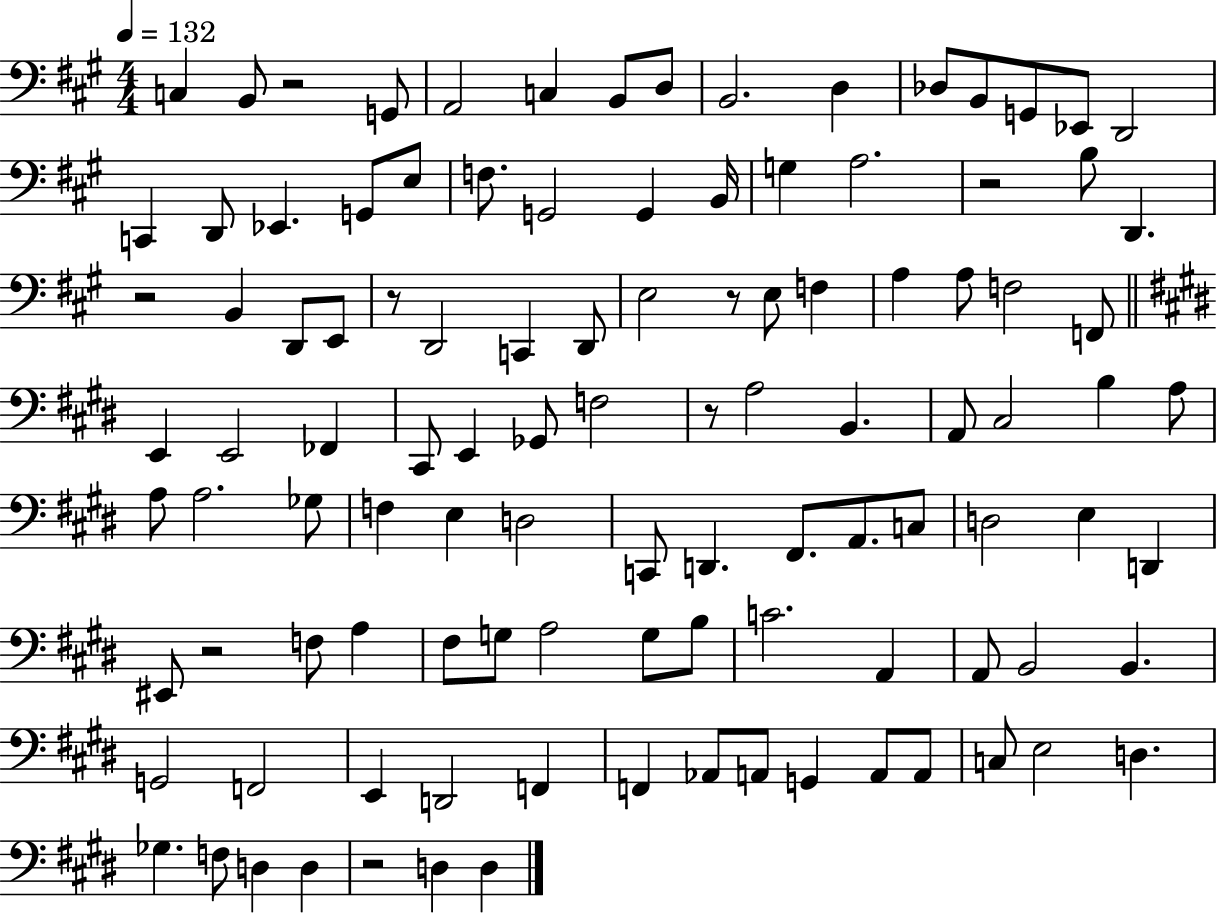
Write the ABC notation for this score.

X:1
T:
M:4/4
L:1/8
Q:1/4=132
K:A clef=bass
=C,2 B,, z4 =G,, | A,,4 =C,2 B,, D, | B,,6 D,2 | _D, B,, =G,, _E,, =D,,4 |
=C,,2 D,, _E,,3 =G,, =E, | =F,3/2 =G,,4 =G,,2 B,,/2 | =G,2 A,6 | z4 B, D,,3 |
z4 B,,2 D,, E,, | z D,,4 =C,,2 D,, | E,4 z E, =F,2 | A,2 A, =F,4 =F,, ||
K:E clef=bass
E,,2 E,,4 _F,,2 | C,, E,,2 _G,, =F,4 | z A,4 B,,3 | A,, C,4 B,2 A, |
A, A,6 _G, | =F,2 E,2 =D,4 | =C,, =D,,3 F,,3/2 A,,3/2 =C, | =D,4 E,2 =D,,2 |
^E,, z4 =F, A,2 | F, =G, A,4 =G, B, | =C6 A,,2 | A,, B,,4 B,,3 |
=G,,4 =F,,4 | E,,2 =D,,4 =F,,2 | =F,,2 _A,, =A,, =G,,2 =A,, =A,, | =C, E,4 =D,3 |
_G,3 =F, =D,2 =D,2 | z4 =D,2 =D,2 |]